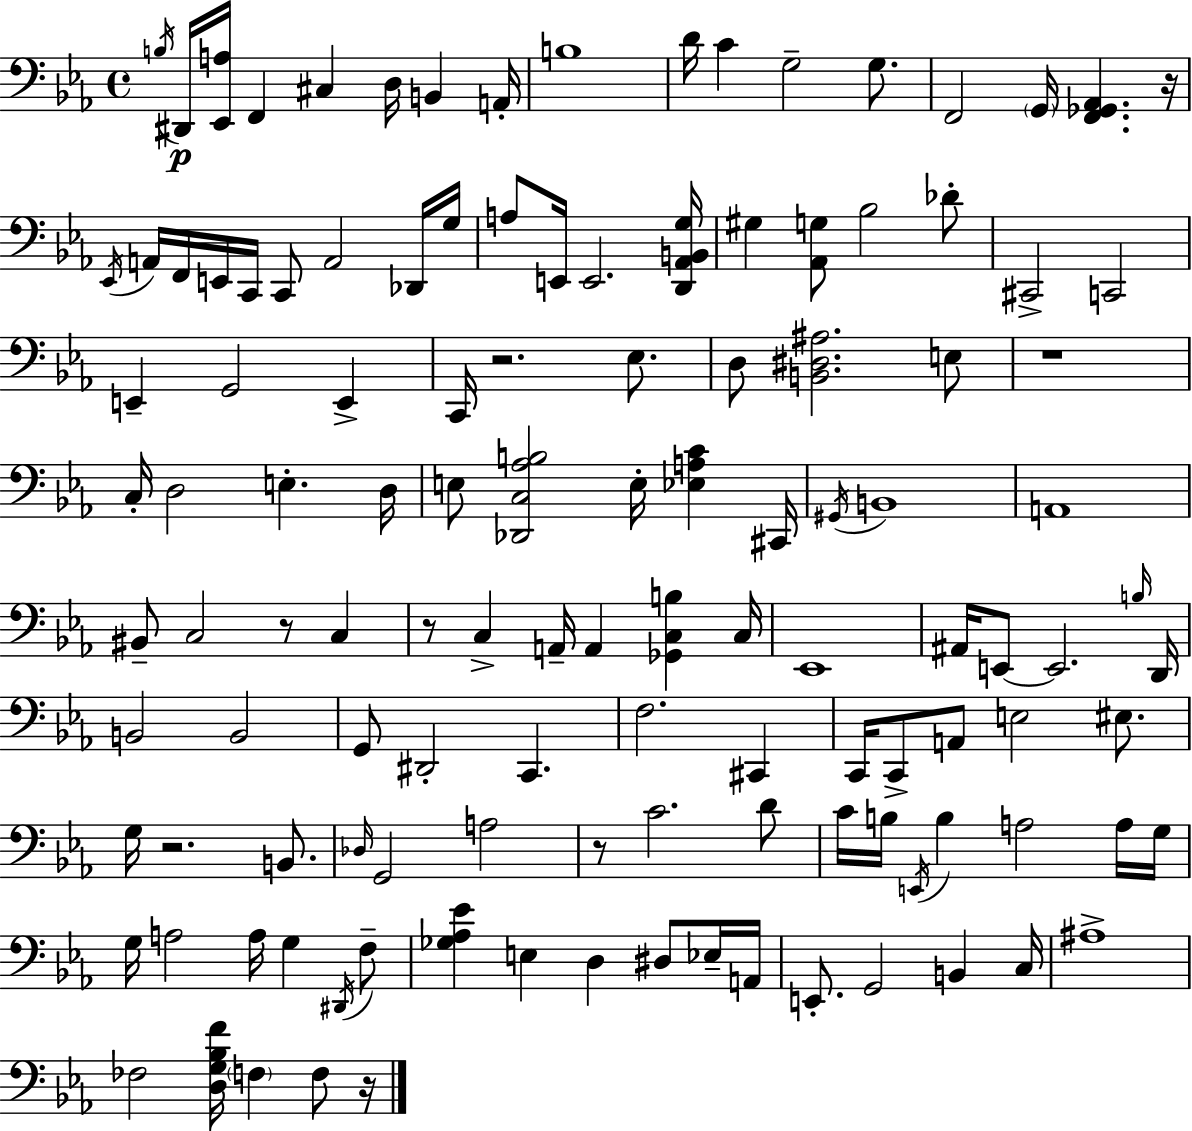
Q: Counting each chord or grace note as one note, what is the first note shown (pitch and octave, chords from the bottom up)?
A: B3